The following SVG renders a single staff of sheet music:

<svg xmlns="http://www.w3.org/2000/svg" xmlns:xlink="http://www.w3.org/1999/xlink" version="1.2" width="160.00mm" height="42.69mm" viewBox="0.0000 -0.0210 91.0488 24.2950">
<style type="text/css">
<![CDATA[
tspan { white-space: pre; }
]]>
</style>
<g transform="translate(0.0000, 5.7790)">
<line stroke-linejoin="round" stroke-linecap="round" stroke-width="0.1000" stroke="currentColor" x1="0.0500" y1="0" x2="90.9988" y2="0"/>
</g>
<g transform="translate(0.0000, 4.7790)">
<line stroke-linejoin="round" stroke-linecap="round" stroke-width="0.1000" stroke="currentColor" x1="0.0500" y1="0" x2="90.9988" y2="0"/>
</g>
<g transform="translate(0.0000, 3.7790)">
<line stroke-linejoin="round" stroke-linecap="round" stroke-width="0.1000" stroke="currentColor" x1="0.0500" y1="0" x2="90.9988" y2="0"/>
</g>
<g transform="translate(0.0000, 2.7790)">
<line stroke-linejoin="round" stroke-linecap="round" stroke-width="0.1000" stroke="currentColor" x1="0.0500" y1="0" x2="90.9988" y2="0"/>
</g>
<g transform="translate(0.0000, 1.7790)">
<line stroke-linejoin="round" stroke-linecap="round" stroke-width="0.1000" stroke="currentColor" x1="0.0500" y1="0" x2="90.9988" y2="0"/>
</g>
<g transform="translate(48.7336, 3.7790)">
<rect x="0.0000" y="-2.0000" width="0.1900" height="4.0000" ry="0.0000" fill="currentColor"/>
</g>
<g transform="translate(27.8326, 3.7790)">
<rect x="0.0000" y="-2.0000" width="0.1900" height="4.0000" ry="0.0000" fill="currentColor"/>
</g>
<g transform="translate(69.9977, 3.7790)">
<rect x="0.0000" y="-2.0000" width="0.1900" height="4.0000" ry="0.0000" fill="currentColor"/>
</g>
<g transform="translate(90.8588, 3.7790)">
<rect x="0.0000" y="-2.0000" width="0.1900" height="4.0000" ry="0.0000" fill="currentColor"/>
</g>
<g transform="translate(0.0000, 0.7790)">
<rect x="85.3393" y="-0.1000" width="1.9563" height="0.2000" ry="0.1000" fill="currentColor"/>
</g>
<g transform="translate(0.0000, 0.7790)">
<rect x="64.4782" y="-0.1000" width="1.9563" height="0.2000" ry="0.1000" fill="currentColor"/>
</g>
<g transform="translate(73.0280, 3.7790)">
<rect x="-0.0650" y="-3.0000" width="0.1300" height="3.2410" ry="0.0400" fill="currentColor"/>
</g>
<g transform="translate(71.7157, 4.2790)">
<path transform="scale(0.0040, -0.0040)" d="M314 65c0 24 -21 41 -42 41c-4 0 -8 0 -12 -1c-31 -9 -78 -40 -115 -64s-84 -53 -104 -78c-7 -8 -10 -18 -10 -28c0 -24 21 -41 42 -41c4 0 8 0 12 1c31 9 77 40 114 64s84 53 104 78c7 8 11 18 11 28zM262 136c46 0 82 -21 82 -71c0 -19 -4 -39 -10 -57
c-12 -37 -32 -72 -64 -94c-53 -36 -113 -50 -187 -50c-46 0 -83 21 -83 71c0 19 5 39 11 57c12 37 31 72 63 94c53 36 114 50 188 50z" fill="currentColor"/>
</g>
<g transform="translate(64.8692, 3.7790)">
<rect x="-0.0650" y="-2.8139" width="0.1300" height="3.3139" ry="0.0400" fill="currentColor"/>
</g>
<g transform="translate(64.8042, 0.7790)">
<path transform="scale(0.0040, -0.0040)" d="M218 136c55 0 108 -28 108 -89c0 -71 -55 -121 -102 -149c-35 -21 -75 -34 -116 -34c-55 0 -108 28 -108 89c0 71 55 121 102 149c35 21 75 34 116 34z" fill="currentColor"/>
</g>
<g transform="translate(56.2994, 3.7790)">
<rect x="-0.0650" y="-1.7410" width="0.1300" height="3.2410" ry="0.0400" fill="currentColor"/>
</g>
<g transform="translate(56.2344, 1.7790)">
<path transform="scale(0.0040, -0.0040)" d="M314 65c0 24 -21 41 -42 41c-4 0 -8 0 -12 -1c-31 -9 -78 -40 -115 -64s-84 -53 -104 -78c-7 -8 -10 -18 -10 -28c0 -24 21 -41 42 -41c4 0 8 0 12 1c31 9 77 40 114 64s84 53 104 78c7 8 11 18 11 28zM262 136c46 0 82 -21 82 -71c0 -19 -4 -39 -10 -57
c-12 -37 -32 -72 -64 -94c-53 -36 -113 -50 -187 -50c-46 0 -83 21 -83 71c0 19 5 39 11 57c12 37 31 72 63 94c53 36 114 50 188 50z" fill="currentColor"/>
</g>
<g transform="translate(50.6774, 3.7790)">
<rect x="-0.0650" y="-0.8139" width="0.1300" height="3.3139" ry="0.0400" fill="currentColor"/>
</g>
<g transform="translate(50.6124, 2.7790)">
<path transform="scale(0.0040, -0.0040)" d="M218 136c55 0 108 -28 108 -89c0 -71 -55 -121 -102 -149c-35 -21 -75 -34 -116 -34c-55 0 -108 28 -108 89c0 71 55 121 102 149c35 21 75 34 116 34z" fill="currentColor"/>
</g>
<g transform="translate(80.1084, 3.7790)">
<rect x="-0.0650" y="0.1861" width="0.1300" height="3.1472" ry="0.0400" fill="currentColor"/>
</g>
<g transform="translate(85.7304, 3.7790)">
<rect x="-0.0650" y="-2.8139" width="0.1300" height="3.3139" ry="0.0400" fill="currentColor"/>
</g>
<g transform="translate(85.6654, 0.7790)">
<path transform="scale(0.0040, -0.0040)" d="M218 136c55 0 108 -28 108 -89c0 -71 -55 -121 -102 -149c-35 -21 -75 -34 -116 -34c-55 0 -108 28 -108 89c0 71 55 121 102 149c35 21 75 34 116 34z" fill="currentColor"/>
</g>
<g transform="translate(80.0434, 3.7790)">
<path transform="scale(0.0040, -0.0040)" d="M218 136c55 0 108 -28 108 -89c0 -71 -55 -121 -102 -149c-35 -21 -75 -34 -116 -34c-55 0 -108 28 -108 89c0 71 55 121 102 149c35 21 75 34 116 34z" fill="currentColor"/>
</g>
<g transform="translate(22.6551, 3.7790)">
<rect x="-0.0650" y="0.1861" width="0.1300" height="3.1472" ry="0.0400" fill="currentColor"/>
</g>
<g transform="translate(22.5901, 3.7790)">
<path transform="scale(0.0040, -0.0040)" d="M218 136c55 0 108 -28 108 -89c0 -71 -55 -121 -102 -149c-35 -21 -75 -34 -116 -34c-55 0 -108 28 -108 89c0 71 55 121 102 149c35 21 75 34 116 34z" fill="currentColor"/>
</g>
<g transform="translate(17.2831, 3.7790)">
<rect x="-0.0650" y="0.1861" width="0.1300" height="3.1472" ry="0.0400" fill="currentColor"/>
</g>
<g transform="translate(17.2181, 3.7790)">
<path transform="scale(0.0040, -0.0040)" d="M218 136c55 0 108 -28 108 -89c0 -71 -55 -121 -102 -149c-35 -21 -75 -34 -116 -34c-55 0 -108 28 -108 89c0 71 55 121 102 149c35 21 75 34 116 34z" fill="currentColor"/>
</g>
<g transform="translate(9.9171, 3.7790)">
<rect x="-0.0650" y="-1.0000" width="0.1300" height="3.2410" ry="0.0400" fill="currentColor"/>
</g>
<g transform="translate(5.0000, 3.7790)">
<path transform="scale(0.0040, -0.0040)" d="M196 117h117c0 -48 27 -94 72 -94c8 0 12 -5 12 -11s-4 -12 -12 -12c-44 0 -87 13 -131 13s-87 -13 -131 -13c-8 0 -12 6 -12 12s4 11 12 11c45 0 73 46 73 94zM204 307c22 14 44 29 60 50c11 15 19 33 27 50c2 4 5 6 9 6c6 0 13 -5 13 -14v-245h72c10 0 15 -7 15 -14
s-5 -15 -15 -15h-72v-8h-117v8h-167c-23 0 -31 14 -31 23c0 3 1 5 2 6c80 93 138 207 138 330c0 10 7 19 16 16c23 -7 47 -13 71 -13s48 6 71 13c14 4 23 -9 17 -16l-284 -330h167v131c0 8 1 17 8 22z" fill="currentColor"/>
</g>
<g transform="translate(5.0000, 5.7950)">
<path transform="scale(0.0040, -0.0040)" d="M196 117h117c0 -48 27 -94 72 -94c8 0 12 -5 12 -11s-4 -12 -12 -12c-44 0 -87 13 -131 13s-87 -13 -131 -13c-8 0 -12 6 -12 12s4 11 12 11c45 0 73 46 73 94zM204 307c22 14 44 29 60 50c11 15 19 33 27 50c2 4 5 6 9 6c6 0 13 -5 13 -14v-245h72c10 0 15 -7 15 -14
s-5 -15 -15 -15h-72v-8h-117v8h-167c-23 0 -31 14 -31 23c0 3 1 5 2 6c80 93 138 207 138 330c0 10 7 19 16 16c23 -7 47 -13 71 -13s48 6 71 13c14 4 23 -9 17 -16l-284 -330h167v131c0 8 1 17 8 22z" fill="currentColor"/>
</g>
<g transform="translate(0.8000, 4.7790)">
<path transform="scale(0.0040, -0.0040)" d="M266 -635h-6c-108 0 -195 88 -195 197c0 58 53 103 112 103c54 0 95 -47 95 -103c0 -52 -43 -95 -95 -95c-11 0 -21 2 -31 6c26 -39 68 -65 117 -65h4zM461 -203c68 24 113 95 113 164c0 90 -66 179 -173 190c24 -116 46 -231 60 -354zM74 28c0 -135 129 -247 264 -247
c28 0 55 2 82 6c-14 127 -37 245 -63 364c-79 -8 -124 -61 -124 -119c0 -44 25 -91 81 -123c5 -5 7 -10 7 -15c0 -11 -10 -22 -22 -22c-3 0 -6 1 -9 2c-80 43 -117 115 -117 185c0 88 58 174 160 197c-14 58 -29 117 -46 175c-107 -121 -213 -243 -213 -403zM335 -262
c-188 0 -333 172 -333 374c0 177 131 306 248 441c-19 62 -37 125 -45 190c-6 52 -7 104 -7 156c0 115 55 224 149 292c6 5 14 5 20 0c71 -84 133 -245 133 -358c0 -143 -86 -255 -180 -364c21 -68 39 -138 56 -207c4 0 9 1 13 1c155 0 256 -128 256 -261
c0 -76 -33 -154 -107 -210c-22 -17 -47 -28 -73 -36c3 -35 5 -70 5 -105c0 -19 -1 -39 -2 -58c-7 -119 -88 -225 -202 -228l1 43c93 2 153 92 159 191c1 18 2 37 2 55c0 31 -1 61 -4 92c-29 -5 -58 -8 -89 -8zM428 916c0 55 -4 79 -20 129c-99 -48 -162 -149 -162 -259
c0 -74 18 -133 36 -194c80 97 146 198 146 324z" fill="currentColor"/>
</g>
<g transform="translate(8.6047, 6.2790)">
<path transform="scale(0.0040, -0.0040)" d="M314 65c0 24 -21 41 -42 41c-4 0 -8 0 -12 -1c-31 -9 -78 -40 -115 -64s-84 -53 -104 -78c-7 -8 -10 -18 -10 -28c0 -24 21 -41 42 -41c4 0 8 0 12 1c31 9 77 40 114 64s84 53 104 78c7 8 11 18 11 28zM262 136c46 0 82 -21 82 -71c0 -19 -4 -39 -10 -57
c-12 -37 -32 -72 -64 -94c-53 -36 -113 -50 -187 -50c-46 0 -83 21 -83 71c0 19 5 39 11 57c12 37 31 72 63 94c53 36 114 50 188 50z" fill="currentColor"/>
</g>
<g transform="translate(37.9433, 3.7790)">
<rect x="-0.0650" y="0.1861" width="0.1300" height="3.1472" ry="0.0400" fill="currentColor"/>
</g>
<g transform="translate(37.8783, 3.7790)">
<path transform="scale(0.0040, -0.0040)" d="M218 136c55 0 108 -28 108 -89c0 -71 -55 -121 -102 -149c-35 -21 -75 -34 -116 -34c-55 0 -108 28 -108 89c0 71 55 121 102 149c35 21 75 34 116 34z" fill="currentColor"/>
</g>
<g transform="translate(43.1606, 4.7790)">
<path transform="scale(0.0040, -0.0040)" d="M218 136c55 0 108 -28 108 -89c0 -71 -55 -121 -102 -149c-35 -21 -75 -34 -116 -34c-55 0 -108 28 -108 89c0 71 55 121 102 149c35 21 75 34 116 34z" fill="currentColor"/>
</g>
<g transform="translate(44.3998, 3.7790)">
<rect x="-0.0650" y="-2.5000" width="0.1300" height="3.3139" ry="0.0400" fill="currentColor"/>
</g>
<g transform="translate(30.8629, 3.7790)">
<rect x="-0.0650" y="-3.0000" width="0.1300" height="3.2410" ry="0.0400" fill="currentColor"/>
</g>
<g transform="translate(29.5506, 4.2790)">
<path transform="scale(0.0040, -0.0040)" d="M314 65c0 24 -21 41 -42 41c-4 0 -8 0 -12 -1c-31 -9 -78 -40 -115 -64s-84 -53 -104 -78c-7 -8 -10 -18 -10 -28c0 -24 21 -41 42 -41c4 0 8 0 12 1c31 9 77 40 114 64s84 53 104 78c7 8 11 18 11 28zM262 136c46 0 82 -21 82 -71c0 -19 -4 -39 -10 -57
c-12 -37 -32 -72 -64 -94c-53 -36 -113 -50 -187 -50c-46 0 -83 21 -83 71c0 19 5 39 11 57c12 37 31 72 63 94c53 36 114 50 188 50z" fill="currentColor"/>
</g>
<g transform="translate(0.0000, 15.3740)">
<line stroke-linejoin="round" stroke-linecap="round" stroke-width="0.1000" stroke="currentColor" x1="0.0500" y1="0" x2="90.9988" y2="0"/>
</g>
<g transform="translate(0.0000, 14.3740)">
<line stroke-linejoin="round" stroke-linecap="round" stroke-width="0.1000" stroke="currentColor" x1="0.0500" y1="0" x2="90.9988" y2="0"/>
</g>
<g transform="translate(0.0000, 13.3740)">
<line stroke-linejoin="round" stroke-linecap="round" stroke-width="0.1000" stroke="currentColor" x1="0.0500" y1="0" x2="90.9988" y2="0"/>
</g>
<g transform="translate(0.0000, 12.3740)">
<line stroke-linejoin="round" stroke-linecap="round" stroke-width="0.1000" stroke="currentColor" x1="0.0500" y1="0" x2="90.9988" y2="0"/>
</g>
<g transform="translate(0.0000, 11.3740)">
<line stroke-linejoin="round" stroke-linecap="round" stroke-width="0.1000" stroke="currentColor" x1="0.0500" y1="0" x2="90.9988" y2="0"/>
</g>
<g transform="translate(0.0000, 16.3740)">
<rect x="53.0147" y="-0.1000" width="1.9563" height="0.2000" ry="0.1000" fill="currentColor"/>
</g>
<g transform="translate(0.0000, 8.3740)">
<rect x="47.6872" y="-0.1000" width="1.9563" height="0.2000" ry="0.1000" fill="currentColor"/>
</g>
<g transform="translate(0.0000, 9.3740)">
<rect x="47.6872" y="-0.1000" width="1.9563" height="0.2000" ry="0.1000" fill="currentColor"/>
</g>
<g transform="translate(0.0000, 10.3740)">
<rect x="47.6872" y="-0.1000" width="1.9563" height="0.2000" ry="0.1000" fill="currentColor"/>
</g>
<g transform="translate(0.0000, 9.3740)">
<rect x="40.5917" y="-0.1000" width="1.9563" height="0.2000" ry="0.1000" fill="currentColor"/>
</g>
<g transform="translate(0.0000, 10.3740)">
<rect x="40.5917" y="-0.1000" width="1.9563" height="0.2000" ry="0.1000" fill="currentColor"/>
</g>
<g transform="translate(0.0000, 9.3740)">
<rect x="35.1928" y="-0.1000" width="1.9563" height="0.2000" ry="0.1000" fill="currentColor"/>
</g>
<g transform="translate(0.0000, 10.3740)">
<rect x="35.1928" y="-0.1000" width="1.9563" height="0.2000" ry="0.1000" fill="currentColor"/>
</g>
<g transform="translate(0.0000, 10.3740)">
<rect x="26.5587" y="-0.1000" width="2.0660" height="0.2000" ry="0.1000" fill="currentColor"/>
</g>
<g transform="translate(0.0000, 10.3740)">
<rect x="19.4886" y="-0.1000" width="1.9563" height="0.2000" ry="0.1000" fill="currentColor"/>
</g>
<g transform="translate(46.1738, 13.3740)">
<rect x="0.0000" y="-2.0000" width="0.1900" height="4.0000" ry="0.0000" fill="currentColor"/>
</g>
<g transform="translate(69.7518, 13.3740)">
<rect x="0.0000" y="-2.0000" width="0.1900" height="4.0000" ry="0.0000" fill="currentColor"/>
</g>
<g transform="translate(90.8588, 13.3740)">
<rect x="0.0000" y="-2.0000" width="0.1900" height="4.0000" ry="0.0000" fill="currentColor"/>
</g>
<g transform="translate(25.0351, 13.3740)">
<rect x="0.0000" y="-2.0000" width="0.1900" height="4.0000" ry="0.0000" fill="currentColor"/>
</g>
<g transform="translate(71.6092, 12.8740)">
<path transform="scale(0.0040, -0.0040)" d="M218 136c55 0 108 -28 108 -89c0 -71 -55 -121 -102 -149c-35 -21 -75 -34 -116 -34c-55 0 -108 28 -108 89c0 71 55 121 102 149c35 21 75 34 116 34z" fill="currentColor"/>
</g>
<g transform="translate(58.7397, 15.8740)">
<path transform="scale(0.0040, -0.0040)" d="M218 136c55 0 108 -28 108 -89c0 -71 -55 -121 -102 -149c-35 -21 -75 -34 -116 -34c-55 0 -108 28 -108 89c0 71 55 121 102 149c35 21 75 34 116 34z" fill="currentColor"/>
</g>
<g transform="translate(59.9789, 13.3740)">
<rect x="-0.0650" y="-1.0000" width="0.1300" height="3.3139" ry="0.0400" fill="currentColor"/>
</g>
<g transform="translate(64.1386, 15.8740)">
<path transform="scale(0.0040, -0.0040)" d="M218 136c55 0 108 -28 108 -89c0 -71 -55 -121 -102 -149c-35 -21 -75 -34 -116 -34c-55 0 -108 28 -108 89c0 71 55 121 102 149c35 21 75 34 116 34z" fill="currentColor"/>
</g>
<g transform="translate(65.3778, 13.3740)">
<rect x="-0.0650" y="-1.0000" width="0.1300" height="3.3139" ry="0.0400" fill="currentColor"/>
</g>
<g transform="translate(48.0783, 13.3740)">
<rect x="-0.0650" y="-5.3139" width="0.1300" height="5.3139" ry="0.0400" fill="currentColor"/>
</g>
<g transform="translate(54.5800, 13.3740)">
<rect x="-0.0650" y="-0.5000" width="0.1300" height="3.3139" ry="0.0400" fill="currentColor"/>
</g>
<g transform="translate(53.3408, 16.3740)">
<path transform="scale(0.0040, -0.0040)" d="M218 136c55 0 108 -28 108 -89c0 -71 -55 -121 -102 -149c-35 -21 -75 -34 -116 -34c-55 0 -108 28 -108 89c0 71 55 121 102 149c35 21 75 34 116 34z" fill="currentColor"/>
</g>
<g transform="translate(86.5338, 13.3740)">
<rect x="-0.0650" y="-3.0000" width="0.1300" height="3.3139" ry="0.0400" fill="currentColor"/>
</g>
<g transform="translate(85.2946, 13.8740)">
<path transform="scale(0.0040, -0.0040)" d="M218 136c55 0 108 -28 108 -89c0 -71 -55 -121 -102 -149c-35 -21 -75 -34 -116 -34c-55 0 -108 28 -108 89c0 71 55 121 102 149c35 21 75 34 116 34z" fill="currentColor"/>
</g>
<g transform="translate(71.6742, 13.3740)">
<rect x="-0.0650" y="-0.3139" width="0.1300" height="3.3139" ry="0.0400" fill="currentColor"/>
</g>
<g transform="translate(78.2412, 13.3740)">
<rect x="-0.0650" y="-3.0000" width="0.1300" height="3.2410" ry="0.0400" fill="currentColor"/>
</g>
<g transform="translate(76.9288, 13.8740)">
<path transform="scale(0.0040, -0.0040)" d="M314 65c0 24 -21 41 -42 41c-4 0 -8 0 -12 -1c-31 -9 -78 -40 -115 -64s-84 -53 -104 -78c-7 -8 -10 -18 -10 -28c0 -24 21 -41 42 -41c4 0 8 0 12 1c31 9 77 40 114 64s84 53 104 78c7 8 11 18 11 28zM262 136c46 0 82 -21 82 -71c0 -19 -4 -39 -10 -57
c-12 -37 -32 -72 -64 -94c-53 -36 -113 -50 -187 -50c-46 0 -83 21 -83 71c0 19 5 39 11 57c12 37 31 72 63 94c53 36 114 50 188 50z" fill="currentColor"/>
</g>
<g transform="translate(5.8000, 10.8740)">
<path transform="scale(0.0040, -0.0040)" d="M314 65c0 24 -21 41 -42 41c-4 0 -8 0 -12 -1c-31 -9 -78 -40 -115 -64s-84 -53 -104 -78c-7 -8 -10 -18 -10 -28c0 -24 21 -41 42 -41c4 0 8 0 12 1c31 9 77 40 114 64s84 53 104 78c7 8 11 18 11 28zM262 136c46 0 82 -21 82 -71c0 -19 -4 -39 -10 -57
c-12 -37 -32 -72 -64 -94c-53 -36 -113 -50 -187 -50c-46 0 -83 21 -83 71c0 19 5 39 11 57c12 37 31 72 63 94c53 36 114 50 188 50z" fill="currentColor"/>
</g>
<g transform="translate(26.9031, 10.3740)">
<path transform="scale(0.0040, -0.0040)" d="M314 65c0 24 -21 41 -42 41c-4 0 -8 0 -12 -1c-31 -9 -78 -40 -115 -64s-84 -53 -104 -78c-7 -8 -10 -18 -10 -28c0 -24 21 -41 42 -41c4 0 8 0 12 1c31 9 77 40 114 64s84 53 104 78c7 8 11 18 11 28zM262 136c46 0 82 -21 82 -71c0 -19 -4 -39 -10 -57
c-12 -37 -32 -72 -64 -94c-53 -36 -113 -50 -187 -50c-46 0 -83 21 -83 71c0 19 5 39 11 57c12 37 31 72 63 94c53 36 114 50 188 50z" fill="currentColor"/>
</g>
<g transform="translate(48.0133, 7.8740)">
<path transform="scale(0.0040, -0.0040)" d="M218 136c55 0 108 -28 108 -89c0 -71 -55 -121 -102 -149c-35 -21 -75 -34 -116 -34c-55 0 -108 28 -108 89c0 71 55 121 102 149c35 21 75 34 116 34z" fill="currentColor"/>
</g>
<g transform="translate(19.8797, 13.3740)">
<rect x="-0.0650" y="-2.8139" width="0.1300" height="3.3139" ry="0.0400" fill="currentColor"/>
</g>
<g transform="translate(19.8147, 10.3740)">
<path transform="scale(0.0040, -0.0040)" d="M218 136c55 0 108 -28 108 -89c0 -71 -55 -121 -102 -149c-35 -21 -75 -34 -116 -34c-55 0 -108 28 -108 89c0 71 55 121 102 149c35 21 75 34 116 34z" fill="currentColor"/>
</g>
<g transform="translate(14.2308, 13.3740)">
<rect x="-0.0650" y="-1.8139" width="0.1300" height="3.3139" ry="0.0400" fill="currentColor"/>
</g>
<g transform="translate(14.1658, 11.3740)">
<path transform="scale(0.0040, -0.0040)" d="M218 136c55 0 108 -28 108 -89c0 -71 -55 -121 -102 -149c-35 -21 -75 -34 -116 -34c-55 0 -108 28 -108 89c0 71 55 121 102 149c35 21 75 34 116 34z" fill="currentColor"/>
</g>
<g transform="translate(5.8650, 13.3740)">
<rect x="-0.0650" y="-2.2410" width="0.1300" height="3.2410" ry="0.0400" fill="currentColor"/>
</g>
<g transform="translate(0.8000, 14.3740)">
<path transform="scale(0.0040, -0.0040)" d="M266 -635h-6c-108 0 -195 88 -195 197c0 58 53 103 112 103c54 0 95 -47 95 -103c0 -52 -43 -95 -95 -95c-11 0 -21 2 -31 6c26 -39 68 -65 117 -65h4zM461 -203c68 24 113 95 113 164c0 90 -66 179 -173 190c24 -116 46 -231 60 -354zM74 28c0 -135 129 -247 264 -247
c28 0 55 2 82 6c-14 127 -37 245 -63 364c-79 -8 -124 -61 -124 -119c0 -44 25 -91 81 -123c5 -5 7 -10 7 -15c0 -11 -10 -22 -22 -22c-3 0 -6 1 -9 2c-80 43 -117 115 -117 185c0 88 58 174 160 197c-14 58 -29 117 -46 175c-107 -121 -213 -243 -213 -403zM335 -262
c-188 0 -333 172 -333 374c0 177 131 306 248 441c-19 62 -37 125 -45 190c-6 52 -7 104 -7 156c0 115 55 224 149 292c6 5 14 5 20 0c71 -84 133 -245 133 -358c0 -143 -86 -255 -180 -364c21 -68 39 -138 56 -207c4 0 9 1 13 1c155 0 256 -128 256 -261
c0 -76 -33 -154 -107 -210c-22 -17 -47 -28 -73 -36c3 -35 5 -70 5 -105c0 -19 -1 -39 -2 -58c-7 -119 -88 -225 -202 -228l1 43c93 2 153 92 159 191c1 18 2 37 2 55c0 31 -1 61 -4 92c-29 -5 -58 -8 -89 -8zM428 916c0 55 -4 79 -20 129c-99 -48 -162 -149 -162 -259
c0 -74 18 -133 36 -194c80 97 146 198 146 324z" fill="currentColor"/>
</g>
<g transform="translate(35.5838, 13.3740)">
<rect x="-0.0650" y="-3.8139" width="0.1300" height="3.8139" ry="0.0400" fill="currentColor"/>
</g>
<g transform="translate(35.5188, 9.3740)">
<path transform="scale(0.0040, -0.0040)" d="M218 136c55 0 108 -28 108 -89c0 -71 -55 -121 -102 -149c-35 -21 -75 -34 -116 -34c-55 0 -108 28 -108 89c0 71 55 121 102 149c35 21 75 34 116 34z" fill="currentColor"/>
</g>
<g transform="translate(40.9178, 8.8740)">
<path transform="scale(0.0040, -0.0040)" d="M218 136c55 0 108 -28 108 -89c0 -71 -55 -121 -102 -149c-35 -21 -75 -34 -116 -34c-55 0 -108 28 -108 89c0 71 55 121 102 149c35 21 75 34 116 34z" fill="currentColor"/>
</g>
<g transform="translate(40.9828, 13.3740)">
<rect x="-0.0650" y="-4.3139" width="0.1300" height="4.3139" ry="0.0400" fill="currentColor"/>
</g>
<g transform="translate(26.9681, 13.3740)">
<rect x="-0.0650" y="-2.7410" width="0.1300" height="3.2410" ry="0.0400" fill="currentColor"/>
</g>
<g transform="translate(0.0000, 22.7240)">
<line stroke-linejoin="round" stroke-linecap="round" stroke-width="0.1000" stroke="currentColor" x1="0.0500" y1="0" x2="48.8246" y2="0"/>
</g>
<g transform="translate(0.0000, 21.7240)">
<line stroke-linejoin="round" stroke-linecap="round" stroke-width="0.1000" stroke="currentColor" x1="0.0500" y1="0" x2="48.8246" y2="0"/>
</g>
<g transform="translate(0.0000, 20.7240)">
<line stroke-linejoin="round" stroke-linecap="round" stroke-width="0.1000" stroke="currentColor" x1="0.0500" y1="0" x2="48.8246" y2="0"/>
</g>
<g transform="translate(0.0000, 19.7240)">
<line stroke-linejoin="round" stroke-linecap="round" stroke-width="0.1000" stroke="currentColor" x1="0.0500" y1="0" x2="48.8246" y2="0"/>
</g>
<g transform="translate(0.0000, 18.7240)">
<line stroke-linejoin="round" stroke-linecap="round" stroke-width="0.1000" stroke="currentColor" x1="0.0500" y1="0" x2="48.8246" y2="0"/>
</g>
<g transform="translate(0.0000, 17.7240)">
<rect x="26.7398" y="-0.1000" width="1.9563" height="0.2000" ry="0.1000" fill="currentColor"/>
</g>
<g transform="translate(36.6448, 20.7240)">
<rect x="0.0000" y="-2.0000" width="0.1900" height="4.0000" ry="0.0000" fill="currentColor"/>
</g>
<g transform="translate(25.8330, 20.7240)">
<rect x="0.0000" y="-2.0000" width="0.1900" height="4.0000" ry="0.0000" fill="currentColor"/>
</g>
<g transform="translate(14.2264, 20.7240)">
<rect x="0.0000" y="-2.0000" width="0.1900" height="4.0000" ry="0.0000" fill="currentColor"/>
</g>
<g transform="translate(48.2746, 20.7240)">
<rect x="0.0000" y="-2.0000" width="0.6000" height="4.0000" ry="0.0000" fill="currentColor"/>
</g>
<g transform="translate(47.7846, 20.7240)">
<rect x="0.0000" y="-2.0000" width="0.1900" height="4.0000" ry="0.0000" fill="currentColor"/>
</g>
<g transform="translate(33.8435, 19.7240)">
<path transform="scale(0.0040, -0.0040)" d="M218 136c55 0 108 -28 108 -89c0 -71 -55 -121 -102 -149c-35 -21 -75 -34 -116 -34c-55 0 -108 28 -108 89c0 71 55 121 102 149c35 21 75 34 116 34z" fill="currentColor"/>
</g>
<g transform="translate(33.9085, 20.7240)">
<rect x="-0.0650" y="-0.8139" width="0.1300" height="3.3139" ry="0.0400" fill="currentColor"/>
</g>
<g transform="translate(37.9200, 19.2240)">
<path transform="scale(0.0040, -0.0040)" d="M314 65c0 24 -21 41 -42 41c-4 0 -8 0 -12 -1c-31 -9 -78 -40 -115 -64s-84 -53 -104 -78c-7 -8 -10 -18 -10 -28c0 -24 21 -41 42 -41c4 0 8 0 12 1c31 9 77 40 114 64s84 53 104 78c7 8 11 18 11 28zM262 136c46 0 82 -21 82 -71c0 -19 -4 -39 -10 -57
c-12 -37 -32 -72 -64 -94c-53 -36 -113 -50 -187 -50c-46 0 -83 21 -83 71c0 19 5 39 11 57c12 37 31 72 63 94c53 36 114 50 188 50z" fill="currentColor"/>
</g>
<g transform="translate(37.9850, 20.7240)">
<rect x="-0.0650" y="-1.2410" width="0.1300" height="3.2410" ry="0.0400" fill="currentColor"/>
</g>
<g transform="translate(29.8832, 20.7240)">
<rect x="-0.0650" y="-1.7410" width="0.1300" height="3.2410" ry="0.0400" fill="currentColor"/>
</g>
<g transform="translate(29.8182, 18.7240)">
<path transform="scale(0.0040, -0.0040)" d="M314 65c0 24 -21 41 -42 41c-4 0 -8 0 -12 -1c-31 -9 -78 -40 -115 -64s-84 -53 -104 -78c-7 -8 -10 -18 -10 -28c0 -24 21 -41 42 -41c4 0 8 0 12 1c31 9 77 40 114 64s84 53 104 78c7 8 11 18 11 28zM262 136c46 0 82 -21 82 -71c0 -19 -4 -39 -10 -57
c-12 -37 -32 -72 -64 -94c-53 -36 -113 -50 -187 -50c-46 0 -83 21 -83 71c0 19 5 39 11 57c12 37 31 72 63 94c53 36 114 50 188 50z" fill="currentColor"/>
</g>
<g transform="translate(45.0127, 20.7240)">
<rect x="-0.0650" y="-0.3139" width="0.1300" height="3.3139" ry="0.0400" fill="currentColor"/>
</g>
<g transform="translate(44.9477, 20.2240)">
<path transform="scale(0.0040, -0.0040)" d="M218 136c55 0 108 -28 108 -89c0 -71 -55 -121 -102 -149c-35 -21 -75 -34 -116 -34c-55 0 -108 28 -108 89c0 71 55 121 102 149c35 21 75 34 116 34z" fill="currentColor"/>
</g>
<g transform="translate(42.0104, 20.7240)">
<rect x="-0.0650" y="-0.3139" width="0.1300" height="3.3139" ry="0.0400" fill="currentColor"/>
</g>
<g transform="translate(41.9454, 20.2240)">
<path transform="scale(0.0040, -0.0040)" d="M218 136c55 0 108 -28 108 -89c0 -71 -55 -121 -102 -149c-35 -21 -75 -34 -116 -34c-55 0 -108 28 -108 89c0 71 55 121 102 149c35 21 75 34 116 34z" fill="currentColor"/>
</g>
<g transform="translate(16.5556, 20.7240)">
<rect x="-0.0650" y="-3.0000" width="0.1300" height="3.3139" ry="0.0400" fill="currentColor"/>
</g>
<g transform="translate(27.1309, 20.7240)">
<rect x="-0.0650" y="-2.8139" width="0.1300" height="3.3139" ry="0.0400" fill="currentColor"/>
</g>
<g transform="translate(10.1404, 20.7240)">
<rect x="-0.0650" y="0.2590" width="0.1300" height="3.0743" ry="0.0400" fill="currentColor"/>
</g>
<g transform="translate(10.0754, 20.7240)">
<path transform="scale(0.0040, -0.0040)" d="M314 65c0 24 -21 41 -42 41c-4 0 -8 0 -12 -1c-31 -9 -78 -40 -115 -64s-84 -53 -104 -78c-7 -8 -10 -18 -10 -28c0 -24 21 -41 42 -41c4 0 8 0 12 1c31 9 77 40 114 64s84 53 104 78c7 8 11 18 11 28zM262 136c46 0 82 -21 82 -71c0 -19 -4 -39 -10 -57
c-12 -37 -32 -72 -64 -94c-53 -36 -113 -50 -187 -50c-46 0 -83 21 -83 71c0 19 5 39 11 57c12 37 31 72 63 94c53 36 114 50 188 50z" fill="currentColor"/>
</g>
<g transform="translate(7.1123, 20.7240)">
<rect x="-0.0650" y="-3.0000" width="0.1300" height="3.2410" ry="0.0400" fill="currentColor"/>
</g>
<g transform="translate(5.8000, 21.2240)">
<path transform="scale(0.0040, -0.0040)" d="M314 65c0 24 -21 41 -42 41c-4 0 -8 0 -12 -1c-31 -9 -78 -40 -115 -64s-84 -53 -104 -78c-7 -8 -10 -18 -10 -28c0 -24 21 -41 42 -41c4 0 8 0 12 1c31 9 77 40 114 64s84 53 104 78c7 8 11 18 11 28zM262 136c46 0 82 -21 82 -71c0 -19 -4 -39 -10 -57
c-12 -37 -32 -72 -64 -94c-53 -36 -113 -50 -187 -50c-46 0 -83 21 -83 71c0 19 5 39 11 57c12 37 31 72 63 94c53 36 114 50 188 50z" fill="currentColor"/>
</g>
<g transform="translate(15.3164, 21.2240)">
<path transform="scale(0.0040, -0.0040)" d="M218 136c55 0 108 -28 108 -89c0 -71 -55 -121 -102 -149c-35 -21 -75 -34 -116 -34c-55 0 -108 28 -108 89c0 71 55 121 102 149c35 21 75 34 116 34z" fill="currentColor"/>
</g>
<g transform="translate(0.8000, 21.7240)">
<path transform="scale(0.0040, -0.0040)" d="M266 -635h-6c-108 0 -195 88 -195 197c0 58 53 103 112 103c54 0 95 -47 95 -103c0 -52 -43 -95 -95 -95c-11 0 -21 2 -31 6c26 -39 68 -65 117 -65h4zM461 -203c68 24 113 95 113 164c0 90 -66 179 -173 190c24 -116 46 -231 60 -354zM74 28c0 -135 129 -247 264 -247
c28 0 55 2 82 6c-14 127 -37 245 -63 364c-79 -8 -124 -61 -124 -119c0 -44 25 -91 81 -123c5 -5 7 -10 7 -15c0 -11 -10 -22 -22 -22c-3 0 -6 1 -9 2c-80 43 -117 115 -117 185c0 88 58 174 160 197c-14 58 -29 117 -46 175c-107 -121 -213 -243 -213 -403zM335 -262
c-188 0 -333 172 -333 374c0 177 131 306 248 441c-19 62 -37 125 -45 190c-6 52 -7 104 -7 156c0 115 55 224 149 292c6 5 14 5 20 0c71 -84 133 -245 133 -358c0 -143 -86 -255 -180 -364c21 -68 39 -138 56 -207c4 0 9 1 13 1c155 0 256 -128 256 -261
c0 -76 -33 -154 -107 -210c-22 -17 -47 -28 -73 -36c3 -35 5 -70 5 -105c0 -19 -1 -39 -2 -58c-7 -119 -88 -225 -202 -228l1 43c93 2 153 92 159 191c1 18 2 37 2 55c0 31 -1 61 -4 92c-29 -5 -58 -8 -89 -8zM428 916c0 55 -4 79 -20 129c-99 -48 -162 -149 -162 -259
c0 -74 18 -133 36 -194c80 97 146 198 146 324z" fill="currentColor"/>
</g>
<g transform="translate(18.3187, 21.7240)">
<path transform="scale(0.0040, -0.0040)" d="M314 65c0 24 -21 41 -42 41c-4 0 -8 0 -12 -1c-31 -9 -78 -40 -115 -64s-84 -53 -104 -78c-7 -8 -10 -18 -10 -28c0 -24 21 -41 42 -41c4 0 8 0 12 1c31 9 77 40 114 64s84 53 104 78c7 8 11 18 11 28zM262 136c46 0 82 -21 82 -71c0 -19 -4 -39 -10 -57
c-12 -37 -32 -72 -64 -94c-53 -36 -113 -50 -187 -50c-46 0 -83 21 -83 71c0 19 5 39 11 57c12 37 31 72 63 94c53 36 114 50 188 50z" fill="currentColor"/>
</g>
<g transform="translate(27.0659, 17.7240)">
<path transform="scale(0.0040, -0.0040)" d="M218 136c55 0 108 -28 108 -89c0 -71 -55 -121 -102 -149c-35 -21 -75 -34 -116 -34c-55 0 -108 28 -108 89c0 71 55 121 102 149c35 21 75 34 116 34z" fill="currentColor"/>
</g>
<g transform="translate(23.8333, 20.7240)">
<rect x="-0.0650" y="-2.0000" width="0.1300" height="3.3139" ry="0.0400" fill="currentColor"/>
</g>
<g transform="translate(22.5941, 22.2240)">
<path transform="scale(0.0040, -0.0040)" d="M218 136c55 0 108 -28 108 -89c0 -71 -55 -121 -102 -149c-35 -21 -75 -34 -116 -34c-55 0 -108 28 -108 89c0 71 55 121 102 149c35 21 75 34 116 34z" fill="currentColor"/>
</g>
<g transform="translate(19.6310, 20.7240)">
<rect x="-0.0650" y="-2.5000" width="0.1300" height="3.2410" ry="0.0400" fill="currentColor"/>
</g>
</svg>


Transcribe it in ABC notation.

X:1
T:
M:4/4
L:1/8
K:C
D4 B2 B2 | A4 B2 G2 | d2 f4 a2 | A4 B2 a2 |
g4 f2 a2 | a4 c'2 d'2 | f'2 C2 D2 D2 | c2 A4 A2 |
A4 B4 | A2 G4 F2 | a2 f4 d2 | e4 c2 c2 |]